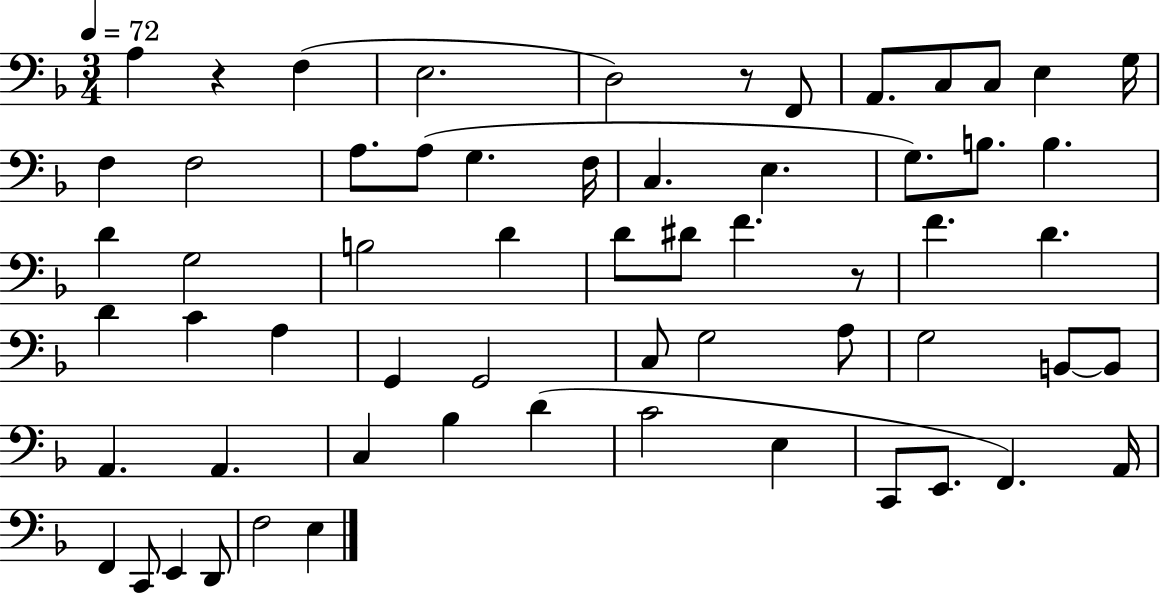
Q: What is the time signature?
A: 3/4